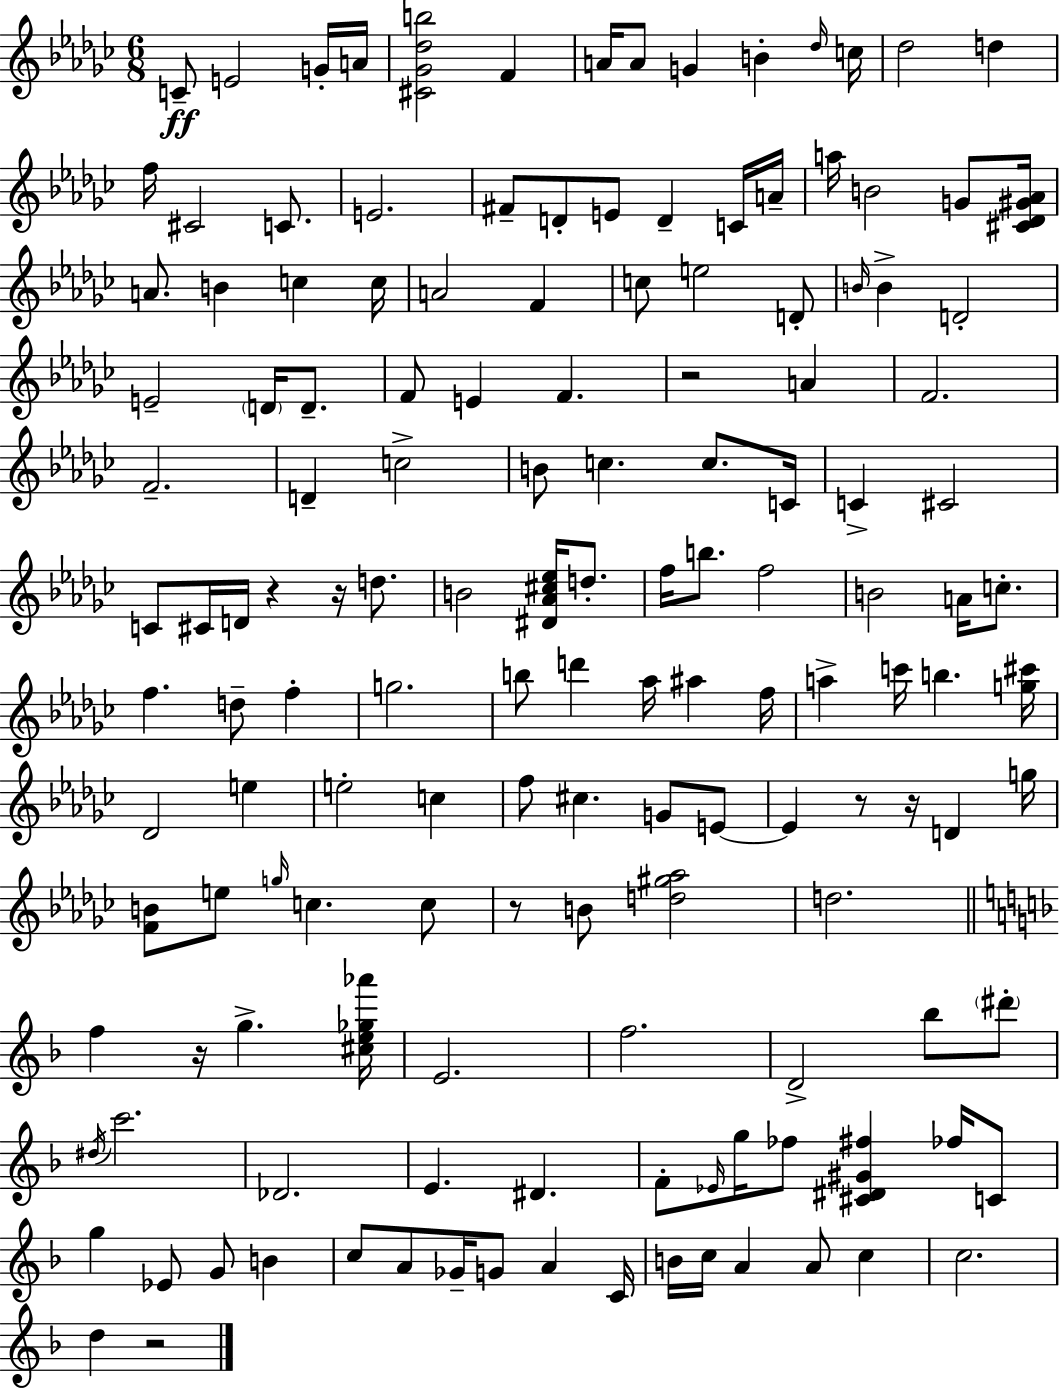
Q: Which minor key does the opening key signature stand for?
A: Eb minor